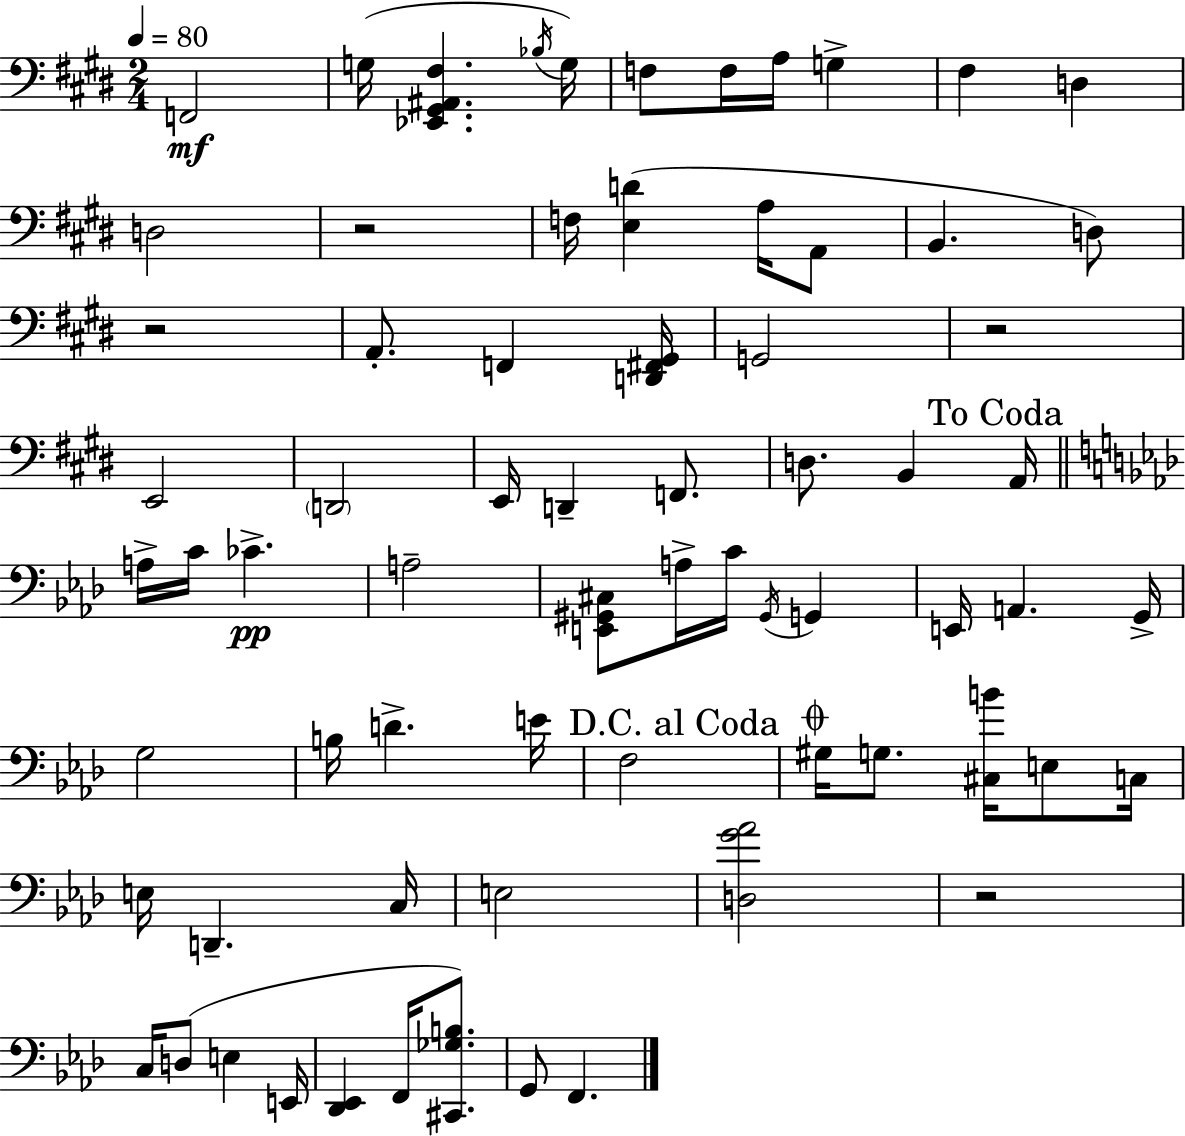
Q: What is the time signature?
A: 2/4